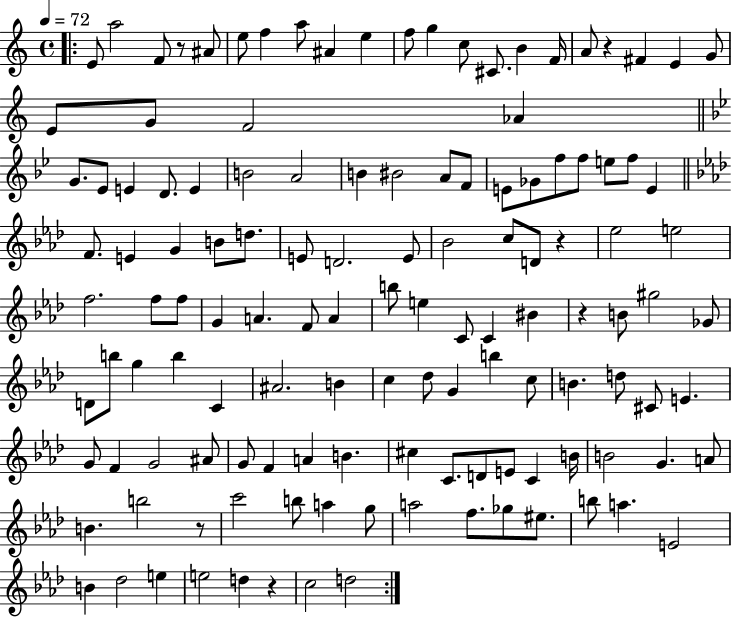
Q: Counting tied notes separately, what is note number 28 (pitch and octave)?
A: E4